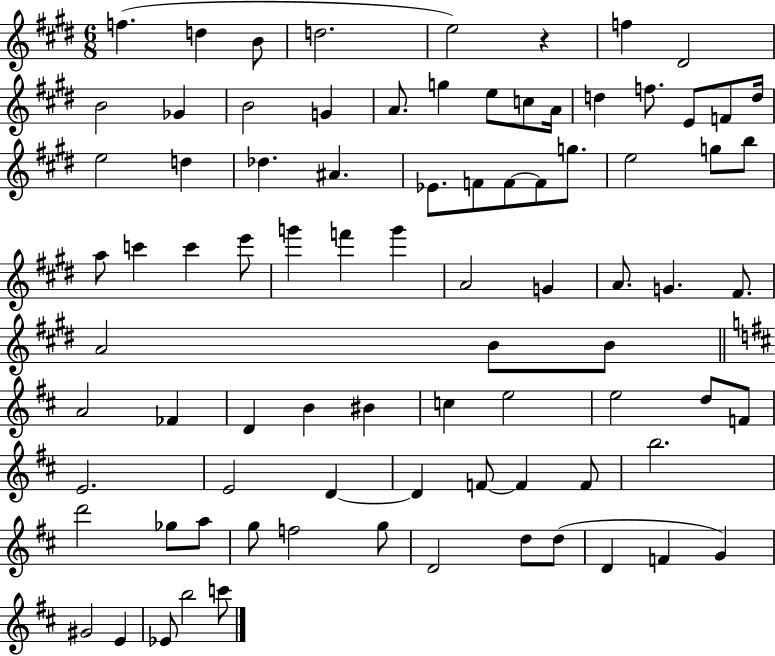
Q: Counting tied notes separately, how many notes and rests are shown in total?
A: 84